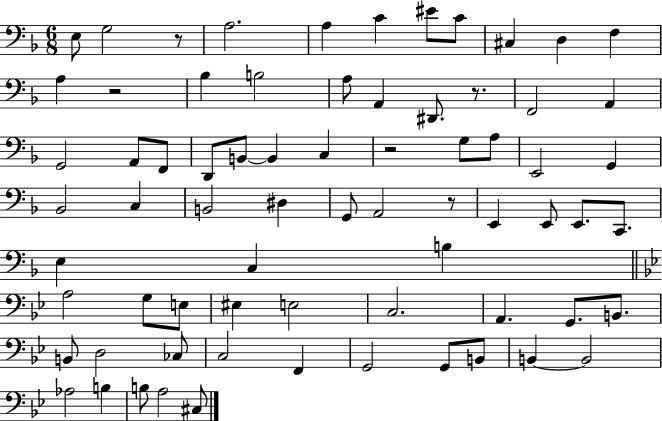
E3/e G3/h R/e A3/h. A3/q C4/q E#4/e C4/e C#3/q D3/q F3/q A3/q R/h Bb3/q B3/h A3/e A2/q D#2/e. R/e. F2/h A2/q G2/h A2/e F2/e D2/e B2/e B2/q C3/q R/h G3/e A3/e E2/h G2/q Bb2/h C3/q B2/h D#3/q G2/e A2/h R/e E2/q E2/e E2/e. C2/e. E3/q C3/q B3/q A3/h G3/e E3/e E#3/q E3/h C3/h. A2/q. G2/e. B2/e. B2/e D3/h Cb3/e C3/h F2/q G2/h G2/e B2/e B2/q B2/h Ab3/h B3/q B3/e A3/h C#3/e